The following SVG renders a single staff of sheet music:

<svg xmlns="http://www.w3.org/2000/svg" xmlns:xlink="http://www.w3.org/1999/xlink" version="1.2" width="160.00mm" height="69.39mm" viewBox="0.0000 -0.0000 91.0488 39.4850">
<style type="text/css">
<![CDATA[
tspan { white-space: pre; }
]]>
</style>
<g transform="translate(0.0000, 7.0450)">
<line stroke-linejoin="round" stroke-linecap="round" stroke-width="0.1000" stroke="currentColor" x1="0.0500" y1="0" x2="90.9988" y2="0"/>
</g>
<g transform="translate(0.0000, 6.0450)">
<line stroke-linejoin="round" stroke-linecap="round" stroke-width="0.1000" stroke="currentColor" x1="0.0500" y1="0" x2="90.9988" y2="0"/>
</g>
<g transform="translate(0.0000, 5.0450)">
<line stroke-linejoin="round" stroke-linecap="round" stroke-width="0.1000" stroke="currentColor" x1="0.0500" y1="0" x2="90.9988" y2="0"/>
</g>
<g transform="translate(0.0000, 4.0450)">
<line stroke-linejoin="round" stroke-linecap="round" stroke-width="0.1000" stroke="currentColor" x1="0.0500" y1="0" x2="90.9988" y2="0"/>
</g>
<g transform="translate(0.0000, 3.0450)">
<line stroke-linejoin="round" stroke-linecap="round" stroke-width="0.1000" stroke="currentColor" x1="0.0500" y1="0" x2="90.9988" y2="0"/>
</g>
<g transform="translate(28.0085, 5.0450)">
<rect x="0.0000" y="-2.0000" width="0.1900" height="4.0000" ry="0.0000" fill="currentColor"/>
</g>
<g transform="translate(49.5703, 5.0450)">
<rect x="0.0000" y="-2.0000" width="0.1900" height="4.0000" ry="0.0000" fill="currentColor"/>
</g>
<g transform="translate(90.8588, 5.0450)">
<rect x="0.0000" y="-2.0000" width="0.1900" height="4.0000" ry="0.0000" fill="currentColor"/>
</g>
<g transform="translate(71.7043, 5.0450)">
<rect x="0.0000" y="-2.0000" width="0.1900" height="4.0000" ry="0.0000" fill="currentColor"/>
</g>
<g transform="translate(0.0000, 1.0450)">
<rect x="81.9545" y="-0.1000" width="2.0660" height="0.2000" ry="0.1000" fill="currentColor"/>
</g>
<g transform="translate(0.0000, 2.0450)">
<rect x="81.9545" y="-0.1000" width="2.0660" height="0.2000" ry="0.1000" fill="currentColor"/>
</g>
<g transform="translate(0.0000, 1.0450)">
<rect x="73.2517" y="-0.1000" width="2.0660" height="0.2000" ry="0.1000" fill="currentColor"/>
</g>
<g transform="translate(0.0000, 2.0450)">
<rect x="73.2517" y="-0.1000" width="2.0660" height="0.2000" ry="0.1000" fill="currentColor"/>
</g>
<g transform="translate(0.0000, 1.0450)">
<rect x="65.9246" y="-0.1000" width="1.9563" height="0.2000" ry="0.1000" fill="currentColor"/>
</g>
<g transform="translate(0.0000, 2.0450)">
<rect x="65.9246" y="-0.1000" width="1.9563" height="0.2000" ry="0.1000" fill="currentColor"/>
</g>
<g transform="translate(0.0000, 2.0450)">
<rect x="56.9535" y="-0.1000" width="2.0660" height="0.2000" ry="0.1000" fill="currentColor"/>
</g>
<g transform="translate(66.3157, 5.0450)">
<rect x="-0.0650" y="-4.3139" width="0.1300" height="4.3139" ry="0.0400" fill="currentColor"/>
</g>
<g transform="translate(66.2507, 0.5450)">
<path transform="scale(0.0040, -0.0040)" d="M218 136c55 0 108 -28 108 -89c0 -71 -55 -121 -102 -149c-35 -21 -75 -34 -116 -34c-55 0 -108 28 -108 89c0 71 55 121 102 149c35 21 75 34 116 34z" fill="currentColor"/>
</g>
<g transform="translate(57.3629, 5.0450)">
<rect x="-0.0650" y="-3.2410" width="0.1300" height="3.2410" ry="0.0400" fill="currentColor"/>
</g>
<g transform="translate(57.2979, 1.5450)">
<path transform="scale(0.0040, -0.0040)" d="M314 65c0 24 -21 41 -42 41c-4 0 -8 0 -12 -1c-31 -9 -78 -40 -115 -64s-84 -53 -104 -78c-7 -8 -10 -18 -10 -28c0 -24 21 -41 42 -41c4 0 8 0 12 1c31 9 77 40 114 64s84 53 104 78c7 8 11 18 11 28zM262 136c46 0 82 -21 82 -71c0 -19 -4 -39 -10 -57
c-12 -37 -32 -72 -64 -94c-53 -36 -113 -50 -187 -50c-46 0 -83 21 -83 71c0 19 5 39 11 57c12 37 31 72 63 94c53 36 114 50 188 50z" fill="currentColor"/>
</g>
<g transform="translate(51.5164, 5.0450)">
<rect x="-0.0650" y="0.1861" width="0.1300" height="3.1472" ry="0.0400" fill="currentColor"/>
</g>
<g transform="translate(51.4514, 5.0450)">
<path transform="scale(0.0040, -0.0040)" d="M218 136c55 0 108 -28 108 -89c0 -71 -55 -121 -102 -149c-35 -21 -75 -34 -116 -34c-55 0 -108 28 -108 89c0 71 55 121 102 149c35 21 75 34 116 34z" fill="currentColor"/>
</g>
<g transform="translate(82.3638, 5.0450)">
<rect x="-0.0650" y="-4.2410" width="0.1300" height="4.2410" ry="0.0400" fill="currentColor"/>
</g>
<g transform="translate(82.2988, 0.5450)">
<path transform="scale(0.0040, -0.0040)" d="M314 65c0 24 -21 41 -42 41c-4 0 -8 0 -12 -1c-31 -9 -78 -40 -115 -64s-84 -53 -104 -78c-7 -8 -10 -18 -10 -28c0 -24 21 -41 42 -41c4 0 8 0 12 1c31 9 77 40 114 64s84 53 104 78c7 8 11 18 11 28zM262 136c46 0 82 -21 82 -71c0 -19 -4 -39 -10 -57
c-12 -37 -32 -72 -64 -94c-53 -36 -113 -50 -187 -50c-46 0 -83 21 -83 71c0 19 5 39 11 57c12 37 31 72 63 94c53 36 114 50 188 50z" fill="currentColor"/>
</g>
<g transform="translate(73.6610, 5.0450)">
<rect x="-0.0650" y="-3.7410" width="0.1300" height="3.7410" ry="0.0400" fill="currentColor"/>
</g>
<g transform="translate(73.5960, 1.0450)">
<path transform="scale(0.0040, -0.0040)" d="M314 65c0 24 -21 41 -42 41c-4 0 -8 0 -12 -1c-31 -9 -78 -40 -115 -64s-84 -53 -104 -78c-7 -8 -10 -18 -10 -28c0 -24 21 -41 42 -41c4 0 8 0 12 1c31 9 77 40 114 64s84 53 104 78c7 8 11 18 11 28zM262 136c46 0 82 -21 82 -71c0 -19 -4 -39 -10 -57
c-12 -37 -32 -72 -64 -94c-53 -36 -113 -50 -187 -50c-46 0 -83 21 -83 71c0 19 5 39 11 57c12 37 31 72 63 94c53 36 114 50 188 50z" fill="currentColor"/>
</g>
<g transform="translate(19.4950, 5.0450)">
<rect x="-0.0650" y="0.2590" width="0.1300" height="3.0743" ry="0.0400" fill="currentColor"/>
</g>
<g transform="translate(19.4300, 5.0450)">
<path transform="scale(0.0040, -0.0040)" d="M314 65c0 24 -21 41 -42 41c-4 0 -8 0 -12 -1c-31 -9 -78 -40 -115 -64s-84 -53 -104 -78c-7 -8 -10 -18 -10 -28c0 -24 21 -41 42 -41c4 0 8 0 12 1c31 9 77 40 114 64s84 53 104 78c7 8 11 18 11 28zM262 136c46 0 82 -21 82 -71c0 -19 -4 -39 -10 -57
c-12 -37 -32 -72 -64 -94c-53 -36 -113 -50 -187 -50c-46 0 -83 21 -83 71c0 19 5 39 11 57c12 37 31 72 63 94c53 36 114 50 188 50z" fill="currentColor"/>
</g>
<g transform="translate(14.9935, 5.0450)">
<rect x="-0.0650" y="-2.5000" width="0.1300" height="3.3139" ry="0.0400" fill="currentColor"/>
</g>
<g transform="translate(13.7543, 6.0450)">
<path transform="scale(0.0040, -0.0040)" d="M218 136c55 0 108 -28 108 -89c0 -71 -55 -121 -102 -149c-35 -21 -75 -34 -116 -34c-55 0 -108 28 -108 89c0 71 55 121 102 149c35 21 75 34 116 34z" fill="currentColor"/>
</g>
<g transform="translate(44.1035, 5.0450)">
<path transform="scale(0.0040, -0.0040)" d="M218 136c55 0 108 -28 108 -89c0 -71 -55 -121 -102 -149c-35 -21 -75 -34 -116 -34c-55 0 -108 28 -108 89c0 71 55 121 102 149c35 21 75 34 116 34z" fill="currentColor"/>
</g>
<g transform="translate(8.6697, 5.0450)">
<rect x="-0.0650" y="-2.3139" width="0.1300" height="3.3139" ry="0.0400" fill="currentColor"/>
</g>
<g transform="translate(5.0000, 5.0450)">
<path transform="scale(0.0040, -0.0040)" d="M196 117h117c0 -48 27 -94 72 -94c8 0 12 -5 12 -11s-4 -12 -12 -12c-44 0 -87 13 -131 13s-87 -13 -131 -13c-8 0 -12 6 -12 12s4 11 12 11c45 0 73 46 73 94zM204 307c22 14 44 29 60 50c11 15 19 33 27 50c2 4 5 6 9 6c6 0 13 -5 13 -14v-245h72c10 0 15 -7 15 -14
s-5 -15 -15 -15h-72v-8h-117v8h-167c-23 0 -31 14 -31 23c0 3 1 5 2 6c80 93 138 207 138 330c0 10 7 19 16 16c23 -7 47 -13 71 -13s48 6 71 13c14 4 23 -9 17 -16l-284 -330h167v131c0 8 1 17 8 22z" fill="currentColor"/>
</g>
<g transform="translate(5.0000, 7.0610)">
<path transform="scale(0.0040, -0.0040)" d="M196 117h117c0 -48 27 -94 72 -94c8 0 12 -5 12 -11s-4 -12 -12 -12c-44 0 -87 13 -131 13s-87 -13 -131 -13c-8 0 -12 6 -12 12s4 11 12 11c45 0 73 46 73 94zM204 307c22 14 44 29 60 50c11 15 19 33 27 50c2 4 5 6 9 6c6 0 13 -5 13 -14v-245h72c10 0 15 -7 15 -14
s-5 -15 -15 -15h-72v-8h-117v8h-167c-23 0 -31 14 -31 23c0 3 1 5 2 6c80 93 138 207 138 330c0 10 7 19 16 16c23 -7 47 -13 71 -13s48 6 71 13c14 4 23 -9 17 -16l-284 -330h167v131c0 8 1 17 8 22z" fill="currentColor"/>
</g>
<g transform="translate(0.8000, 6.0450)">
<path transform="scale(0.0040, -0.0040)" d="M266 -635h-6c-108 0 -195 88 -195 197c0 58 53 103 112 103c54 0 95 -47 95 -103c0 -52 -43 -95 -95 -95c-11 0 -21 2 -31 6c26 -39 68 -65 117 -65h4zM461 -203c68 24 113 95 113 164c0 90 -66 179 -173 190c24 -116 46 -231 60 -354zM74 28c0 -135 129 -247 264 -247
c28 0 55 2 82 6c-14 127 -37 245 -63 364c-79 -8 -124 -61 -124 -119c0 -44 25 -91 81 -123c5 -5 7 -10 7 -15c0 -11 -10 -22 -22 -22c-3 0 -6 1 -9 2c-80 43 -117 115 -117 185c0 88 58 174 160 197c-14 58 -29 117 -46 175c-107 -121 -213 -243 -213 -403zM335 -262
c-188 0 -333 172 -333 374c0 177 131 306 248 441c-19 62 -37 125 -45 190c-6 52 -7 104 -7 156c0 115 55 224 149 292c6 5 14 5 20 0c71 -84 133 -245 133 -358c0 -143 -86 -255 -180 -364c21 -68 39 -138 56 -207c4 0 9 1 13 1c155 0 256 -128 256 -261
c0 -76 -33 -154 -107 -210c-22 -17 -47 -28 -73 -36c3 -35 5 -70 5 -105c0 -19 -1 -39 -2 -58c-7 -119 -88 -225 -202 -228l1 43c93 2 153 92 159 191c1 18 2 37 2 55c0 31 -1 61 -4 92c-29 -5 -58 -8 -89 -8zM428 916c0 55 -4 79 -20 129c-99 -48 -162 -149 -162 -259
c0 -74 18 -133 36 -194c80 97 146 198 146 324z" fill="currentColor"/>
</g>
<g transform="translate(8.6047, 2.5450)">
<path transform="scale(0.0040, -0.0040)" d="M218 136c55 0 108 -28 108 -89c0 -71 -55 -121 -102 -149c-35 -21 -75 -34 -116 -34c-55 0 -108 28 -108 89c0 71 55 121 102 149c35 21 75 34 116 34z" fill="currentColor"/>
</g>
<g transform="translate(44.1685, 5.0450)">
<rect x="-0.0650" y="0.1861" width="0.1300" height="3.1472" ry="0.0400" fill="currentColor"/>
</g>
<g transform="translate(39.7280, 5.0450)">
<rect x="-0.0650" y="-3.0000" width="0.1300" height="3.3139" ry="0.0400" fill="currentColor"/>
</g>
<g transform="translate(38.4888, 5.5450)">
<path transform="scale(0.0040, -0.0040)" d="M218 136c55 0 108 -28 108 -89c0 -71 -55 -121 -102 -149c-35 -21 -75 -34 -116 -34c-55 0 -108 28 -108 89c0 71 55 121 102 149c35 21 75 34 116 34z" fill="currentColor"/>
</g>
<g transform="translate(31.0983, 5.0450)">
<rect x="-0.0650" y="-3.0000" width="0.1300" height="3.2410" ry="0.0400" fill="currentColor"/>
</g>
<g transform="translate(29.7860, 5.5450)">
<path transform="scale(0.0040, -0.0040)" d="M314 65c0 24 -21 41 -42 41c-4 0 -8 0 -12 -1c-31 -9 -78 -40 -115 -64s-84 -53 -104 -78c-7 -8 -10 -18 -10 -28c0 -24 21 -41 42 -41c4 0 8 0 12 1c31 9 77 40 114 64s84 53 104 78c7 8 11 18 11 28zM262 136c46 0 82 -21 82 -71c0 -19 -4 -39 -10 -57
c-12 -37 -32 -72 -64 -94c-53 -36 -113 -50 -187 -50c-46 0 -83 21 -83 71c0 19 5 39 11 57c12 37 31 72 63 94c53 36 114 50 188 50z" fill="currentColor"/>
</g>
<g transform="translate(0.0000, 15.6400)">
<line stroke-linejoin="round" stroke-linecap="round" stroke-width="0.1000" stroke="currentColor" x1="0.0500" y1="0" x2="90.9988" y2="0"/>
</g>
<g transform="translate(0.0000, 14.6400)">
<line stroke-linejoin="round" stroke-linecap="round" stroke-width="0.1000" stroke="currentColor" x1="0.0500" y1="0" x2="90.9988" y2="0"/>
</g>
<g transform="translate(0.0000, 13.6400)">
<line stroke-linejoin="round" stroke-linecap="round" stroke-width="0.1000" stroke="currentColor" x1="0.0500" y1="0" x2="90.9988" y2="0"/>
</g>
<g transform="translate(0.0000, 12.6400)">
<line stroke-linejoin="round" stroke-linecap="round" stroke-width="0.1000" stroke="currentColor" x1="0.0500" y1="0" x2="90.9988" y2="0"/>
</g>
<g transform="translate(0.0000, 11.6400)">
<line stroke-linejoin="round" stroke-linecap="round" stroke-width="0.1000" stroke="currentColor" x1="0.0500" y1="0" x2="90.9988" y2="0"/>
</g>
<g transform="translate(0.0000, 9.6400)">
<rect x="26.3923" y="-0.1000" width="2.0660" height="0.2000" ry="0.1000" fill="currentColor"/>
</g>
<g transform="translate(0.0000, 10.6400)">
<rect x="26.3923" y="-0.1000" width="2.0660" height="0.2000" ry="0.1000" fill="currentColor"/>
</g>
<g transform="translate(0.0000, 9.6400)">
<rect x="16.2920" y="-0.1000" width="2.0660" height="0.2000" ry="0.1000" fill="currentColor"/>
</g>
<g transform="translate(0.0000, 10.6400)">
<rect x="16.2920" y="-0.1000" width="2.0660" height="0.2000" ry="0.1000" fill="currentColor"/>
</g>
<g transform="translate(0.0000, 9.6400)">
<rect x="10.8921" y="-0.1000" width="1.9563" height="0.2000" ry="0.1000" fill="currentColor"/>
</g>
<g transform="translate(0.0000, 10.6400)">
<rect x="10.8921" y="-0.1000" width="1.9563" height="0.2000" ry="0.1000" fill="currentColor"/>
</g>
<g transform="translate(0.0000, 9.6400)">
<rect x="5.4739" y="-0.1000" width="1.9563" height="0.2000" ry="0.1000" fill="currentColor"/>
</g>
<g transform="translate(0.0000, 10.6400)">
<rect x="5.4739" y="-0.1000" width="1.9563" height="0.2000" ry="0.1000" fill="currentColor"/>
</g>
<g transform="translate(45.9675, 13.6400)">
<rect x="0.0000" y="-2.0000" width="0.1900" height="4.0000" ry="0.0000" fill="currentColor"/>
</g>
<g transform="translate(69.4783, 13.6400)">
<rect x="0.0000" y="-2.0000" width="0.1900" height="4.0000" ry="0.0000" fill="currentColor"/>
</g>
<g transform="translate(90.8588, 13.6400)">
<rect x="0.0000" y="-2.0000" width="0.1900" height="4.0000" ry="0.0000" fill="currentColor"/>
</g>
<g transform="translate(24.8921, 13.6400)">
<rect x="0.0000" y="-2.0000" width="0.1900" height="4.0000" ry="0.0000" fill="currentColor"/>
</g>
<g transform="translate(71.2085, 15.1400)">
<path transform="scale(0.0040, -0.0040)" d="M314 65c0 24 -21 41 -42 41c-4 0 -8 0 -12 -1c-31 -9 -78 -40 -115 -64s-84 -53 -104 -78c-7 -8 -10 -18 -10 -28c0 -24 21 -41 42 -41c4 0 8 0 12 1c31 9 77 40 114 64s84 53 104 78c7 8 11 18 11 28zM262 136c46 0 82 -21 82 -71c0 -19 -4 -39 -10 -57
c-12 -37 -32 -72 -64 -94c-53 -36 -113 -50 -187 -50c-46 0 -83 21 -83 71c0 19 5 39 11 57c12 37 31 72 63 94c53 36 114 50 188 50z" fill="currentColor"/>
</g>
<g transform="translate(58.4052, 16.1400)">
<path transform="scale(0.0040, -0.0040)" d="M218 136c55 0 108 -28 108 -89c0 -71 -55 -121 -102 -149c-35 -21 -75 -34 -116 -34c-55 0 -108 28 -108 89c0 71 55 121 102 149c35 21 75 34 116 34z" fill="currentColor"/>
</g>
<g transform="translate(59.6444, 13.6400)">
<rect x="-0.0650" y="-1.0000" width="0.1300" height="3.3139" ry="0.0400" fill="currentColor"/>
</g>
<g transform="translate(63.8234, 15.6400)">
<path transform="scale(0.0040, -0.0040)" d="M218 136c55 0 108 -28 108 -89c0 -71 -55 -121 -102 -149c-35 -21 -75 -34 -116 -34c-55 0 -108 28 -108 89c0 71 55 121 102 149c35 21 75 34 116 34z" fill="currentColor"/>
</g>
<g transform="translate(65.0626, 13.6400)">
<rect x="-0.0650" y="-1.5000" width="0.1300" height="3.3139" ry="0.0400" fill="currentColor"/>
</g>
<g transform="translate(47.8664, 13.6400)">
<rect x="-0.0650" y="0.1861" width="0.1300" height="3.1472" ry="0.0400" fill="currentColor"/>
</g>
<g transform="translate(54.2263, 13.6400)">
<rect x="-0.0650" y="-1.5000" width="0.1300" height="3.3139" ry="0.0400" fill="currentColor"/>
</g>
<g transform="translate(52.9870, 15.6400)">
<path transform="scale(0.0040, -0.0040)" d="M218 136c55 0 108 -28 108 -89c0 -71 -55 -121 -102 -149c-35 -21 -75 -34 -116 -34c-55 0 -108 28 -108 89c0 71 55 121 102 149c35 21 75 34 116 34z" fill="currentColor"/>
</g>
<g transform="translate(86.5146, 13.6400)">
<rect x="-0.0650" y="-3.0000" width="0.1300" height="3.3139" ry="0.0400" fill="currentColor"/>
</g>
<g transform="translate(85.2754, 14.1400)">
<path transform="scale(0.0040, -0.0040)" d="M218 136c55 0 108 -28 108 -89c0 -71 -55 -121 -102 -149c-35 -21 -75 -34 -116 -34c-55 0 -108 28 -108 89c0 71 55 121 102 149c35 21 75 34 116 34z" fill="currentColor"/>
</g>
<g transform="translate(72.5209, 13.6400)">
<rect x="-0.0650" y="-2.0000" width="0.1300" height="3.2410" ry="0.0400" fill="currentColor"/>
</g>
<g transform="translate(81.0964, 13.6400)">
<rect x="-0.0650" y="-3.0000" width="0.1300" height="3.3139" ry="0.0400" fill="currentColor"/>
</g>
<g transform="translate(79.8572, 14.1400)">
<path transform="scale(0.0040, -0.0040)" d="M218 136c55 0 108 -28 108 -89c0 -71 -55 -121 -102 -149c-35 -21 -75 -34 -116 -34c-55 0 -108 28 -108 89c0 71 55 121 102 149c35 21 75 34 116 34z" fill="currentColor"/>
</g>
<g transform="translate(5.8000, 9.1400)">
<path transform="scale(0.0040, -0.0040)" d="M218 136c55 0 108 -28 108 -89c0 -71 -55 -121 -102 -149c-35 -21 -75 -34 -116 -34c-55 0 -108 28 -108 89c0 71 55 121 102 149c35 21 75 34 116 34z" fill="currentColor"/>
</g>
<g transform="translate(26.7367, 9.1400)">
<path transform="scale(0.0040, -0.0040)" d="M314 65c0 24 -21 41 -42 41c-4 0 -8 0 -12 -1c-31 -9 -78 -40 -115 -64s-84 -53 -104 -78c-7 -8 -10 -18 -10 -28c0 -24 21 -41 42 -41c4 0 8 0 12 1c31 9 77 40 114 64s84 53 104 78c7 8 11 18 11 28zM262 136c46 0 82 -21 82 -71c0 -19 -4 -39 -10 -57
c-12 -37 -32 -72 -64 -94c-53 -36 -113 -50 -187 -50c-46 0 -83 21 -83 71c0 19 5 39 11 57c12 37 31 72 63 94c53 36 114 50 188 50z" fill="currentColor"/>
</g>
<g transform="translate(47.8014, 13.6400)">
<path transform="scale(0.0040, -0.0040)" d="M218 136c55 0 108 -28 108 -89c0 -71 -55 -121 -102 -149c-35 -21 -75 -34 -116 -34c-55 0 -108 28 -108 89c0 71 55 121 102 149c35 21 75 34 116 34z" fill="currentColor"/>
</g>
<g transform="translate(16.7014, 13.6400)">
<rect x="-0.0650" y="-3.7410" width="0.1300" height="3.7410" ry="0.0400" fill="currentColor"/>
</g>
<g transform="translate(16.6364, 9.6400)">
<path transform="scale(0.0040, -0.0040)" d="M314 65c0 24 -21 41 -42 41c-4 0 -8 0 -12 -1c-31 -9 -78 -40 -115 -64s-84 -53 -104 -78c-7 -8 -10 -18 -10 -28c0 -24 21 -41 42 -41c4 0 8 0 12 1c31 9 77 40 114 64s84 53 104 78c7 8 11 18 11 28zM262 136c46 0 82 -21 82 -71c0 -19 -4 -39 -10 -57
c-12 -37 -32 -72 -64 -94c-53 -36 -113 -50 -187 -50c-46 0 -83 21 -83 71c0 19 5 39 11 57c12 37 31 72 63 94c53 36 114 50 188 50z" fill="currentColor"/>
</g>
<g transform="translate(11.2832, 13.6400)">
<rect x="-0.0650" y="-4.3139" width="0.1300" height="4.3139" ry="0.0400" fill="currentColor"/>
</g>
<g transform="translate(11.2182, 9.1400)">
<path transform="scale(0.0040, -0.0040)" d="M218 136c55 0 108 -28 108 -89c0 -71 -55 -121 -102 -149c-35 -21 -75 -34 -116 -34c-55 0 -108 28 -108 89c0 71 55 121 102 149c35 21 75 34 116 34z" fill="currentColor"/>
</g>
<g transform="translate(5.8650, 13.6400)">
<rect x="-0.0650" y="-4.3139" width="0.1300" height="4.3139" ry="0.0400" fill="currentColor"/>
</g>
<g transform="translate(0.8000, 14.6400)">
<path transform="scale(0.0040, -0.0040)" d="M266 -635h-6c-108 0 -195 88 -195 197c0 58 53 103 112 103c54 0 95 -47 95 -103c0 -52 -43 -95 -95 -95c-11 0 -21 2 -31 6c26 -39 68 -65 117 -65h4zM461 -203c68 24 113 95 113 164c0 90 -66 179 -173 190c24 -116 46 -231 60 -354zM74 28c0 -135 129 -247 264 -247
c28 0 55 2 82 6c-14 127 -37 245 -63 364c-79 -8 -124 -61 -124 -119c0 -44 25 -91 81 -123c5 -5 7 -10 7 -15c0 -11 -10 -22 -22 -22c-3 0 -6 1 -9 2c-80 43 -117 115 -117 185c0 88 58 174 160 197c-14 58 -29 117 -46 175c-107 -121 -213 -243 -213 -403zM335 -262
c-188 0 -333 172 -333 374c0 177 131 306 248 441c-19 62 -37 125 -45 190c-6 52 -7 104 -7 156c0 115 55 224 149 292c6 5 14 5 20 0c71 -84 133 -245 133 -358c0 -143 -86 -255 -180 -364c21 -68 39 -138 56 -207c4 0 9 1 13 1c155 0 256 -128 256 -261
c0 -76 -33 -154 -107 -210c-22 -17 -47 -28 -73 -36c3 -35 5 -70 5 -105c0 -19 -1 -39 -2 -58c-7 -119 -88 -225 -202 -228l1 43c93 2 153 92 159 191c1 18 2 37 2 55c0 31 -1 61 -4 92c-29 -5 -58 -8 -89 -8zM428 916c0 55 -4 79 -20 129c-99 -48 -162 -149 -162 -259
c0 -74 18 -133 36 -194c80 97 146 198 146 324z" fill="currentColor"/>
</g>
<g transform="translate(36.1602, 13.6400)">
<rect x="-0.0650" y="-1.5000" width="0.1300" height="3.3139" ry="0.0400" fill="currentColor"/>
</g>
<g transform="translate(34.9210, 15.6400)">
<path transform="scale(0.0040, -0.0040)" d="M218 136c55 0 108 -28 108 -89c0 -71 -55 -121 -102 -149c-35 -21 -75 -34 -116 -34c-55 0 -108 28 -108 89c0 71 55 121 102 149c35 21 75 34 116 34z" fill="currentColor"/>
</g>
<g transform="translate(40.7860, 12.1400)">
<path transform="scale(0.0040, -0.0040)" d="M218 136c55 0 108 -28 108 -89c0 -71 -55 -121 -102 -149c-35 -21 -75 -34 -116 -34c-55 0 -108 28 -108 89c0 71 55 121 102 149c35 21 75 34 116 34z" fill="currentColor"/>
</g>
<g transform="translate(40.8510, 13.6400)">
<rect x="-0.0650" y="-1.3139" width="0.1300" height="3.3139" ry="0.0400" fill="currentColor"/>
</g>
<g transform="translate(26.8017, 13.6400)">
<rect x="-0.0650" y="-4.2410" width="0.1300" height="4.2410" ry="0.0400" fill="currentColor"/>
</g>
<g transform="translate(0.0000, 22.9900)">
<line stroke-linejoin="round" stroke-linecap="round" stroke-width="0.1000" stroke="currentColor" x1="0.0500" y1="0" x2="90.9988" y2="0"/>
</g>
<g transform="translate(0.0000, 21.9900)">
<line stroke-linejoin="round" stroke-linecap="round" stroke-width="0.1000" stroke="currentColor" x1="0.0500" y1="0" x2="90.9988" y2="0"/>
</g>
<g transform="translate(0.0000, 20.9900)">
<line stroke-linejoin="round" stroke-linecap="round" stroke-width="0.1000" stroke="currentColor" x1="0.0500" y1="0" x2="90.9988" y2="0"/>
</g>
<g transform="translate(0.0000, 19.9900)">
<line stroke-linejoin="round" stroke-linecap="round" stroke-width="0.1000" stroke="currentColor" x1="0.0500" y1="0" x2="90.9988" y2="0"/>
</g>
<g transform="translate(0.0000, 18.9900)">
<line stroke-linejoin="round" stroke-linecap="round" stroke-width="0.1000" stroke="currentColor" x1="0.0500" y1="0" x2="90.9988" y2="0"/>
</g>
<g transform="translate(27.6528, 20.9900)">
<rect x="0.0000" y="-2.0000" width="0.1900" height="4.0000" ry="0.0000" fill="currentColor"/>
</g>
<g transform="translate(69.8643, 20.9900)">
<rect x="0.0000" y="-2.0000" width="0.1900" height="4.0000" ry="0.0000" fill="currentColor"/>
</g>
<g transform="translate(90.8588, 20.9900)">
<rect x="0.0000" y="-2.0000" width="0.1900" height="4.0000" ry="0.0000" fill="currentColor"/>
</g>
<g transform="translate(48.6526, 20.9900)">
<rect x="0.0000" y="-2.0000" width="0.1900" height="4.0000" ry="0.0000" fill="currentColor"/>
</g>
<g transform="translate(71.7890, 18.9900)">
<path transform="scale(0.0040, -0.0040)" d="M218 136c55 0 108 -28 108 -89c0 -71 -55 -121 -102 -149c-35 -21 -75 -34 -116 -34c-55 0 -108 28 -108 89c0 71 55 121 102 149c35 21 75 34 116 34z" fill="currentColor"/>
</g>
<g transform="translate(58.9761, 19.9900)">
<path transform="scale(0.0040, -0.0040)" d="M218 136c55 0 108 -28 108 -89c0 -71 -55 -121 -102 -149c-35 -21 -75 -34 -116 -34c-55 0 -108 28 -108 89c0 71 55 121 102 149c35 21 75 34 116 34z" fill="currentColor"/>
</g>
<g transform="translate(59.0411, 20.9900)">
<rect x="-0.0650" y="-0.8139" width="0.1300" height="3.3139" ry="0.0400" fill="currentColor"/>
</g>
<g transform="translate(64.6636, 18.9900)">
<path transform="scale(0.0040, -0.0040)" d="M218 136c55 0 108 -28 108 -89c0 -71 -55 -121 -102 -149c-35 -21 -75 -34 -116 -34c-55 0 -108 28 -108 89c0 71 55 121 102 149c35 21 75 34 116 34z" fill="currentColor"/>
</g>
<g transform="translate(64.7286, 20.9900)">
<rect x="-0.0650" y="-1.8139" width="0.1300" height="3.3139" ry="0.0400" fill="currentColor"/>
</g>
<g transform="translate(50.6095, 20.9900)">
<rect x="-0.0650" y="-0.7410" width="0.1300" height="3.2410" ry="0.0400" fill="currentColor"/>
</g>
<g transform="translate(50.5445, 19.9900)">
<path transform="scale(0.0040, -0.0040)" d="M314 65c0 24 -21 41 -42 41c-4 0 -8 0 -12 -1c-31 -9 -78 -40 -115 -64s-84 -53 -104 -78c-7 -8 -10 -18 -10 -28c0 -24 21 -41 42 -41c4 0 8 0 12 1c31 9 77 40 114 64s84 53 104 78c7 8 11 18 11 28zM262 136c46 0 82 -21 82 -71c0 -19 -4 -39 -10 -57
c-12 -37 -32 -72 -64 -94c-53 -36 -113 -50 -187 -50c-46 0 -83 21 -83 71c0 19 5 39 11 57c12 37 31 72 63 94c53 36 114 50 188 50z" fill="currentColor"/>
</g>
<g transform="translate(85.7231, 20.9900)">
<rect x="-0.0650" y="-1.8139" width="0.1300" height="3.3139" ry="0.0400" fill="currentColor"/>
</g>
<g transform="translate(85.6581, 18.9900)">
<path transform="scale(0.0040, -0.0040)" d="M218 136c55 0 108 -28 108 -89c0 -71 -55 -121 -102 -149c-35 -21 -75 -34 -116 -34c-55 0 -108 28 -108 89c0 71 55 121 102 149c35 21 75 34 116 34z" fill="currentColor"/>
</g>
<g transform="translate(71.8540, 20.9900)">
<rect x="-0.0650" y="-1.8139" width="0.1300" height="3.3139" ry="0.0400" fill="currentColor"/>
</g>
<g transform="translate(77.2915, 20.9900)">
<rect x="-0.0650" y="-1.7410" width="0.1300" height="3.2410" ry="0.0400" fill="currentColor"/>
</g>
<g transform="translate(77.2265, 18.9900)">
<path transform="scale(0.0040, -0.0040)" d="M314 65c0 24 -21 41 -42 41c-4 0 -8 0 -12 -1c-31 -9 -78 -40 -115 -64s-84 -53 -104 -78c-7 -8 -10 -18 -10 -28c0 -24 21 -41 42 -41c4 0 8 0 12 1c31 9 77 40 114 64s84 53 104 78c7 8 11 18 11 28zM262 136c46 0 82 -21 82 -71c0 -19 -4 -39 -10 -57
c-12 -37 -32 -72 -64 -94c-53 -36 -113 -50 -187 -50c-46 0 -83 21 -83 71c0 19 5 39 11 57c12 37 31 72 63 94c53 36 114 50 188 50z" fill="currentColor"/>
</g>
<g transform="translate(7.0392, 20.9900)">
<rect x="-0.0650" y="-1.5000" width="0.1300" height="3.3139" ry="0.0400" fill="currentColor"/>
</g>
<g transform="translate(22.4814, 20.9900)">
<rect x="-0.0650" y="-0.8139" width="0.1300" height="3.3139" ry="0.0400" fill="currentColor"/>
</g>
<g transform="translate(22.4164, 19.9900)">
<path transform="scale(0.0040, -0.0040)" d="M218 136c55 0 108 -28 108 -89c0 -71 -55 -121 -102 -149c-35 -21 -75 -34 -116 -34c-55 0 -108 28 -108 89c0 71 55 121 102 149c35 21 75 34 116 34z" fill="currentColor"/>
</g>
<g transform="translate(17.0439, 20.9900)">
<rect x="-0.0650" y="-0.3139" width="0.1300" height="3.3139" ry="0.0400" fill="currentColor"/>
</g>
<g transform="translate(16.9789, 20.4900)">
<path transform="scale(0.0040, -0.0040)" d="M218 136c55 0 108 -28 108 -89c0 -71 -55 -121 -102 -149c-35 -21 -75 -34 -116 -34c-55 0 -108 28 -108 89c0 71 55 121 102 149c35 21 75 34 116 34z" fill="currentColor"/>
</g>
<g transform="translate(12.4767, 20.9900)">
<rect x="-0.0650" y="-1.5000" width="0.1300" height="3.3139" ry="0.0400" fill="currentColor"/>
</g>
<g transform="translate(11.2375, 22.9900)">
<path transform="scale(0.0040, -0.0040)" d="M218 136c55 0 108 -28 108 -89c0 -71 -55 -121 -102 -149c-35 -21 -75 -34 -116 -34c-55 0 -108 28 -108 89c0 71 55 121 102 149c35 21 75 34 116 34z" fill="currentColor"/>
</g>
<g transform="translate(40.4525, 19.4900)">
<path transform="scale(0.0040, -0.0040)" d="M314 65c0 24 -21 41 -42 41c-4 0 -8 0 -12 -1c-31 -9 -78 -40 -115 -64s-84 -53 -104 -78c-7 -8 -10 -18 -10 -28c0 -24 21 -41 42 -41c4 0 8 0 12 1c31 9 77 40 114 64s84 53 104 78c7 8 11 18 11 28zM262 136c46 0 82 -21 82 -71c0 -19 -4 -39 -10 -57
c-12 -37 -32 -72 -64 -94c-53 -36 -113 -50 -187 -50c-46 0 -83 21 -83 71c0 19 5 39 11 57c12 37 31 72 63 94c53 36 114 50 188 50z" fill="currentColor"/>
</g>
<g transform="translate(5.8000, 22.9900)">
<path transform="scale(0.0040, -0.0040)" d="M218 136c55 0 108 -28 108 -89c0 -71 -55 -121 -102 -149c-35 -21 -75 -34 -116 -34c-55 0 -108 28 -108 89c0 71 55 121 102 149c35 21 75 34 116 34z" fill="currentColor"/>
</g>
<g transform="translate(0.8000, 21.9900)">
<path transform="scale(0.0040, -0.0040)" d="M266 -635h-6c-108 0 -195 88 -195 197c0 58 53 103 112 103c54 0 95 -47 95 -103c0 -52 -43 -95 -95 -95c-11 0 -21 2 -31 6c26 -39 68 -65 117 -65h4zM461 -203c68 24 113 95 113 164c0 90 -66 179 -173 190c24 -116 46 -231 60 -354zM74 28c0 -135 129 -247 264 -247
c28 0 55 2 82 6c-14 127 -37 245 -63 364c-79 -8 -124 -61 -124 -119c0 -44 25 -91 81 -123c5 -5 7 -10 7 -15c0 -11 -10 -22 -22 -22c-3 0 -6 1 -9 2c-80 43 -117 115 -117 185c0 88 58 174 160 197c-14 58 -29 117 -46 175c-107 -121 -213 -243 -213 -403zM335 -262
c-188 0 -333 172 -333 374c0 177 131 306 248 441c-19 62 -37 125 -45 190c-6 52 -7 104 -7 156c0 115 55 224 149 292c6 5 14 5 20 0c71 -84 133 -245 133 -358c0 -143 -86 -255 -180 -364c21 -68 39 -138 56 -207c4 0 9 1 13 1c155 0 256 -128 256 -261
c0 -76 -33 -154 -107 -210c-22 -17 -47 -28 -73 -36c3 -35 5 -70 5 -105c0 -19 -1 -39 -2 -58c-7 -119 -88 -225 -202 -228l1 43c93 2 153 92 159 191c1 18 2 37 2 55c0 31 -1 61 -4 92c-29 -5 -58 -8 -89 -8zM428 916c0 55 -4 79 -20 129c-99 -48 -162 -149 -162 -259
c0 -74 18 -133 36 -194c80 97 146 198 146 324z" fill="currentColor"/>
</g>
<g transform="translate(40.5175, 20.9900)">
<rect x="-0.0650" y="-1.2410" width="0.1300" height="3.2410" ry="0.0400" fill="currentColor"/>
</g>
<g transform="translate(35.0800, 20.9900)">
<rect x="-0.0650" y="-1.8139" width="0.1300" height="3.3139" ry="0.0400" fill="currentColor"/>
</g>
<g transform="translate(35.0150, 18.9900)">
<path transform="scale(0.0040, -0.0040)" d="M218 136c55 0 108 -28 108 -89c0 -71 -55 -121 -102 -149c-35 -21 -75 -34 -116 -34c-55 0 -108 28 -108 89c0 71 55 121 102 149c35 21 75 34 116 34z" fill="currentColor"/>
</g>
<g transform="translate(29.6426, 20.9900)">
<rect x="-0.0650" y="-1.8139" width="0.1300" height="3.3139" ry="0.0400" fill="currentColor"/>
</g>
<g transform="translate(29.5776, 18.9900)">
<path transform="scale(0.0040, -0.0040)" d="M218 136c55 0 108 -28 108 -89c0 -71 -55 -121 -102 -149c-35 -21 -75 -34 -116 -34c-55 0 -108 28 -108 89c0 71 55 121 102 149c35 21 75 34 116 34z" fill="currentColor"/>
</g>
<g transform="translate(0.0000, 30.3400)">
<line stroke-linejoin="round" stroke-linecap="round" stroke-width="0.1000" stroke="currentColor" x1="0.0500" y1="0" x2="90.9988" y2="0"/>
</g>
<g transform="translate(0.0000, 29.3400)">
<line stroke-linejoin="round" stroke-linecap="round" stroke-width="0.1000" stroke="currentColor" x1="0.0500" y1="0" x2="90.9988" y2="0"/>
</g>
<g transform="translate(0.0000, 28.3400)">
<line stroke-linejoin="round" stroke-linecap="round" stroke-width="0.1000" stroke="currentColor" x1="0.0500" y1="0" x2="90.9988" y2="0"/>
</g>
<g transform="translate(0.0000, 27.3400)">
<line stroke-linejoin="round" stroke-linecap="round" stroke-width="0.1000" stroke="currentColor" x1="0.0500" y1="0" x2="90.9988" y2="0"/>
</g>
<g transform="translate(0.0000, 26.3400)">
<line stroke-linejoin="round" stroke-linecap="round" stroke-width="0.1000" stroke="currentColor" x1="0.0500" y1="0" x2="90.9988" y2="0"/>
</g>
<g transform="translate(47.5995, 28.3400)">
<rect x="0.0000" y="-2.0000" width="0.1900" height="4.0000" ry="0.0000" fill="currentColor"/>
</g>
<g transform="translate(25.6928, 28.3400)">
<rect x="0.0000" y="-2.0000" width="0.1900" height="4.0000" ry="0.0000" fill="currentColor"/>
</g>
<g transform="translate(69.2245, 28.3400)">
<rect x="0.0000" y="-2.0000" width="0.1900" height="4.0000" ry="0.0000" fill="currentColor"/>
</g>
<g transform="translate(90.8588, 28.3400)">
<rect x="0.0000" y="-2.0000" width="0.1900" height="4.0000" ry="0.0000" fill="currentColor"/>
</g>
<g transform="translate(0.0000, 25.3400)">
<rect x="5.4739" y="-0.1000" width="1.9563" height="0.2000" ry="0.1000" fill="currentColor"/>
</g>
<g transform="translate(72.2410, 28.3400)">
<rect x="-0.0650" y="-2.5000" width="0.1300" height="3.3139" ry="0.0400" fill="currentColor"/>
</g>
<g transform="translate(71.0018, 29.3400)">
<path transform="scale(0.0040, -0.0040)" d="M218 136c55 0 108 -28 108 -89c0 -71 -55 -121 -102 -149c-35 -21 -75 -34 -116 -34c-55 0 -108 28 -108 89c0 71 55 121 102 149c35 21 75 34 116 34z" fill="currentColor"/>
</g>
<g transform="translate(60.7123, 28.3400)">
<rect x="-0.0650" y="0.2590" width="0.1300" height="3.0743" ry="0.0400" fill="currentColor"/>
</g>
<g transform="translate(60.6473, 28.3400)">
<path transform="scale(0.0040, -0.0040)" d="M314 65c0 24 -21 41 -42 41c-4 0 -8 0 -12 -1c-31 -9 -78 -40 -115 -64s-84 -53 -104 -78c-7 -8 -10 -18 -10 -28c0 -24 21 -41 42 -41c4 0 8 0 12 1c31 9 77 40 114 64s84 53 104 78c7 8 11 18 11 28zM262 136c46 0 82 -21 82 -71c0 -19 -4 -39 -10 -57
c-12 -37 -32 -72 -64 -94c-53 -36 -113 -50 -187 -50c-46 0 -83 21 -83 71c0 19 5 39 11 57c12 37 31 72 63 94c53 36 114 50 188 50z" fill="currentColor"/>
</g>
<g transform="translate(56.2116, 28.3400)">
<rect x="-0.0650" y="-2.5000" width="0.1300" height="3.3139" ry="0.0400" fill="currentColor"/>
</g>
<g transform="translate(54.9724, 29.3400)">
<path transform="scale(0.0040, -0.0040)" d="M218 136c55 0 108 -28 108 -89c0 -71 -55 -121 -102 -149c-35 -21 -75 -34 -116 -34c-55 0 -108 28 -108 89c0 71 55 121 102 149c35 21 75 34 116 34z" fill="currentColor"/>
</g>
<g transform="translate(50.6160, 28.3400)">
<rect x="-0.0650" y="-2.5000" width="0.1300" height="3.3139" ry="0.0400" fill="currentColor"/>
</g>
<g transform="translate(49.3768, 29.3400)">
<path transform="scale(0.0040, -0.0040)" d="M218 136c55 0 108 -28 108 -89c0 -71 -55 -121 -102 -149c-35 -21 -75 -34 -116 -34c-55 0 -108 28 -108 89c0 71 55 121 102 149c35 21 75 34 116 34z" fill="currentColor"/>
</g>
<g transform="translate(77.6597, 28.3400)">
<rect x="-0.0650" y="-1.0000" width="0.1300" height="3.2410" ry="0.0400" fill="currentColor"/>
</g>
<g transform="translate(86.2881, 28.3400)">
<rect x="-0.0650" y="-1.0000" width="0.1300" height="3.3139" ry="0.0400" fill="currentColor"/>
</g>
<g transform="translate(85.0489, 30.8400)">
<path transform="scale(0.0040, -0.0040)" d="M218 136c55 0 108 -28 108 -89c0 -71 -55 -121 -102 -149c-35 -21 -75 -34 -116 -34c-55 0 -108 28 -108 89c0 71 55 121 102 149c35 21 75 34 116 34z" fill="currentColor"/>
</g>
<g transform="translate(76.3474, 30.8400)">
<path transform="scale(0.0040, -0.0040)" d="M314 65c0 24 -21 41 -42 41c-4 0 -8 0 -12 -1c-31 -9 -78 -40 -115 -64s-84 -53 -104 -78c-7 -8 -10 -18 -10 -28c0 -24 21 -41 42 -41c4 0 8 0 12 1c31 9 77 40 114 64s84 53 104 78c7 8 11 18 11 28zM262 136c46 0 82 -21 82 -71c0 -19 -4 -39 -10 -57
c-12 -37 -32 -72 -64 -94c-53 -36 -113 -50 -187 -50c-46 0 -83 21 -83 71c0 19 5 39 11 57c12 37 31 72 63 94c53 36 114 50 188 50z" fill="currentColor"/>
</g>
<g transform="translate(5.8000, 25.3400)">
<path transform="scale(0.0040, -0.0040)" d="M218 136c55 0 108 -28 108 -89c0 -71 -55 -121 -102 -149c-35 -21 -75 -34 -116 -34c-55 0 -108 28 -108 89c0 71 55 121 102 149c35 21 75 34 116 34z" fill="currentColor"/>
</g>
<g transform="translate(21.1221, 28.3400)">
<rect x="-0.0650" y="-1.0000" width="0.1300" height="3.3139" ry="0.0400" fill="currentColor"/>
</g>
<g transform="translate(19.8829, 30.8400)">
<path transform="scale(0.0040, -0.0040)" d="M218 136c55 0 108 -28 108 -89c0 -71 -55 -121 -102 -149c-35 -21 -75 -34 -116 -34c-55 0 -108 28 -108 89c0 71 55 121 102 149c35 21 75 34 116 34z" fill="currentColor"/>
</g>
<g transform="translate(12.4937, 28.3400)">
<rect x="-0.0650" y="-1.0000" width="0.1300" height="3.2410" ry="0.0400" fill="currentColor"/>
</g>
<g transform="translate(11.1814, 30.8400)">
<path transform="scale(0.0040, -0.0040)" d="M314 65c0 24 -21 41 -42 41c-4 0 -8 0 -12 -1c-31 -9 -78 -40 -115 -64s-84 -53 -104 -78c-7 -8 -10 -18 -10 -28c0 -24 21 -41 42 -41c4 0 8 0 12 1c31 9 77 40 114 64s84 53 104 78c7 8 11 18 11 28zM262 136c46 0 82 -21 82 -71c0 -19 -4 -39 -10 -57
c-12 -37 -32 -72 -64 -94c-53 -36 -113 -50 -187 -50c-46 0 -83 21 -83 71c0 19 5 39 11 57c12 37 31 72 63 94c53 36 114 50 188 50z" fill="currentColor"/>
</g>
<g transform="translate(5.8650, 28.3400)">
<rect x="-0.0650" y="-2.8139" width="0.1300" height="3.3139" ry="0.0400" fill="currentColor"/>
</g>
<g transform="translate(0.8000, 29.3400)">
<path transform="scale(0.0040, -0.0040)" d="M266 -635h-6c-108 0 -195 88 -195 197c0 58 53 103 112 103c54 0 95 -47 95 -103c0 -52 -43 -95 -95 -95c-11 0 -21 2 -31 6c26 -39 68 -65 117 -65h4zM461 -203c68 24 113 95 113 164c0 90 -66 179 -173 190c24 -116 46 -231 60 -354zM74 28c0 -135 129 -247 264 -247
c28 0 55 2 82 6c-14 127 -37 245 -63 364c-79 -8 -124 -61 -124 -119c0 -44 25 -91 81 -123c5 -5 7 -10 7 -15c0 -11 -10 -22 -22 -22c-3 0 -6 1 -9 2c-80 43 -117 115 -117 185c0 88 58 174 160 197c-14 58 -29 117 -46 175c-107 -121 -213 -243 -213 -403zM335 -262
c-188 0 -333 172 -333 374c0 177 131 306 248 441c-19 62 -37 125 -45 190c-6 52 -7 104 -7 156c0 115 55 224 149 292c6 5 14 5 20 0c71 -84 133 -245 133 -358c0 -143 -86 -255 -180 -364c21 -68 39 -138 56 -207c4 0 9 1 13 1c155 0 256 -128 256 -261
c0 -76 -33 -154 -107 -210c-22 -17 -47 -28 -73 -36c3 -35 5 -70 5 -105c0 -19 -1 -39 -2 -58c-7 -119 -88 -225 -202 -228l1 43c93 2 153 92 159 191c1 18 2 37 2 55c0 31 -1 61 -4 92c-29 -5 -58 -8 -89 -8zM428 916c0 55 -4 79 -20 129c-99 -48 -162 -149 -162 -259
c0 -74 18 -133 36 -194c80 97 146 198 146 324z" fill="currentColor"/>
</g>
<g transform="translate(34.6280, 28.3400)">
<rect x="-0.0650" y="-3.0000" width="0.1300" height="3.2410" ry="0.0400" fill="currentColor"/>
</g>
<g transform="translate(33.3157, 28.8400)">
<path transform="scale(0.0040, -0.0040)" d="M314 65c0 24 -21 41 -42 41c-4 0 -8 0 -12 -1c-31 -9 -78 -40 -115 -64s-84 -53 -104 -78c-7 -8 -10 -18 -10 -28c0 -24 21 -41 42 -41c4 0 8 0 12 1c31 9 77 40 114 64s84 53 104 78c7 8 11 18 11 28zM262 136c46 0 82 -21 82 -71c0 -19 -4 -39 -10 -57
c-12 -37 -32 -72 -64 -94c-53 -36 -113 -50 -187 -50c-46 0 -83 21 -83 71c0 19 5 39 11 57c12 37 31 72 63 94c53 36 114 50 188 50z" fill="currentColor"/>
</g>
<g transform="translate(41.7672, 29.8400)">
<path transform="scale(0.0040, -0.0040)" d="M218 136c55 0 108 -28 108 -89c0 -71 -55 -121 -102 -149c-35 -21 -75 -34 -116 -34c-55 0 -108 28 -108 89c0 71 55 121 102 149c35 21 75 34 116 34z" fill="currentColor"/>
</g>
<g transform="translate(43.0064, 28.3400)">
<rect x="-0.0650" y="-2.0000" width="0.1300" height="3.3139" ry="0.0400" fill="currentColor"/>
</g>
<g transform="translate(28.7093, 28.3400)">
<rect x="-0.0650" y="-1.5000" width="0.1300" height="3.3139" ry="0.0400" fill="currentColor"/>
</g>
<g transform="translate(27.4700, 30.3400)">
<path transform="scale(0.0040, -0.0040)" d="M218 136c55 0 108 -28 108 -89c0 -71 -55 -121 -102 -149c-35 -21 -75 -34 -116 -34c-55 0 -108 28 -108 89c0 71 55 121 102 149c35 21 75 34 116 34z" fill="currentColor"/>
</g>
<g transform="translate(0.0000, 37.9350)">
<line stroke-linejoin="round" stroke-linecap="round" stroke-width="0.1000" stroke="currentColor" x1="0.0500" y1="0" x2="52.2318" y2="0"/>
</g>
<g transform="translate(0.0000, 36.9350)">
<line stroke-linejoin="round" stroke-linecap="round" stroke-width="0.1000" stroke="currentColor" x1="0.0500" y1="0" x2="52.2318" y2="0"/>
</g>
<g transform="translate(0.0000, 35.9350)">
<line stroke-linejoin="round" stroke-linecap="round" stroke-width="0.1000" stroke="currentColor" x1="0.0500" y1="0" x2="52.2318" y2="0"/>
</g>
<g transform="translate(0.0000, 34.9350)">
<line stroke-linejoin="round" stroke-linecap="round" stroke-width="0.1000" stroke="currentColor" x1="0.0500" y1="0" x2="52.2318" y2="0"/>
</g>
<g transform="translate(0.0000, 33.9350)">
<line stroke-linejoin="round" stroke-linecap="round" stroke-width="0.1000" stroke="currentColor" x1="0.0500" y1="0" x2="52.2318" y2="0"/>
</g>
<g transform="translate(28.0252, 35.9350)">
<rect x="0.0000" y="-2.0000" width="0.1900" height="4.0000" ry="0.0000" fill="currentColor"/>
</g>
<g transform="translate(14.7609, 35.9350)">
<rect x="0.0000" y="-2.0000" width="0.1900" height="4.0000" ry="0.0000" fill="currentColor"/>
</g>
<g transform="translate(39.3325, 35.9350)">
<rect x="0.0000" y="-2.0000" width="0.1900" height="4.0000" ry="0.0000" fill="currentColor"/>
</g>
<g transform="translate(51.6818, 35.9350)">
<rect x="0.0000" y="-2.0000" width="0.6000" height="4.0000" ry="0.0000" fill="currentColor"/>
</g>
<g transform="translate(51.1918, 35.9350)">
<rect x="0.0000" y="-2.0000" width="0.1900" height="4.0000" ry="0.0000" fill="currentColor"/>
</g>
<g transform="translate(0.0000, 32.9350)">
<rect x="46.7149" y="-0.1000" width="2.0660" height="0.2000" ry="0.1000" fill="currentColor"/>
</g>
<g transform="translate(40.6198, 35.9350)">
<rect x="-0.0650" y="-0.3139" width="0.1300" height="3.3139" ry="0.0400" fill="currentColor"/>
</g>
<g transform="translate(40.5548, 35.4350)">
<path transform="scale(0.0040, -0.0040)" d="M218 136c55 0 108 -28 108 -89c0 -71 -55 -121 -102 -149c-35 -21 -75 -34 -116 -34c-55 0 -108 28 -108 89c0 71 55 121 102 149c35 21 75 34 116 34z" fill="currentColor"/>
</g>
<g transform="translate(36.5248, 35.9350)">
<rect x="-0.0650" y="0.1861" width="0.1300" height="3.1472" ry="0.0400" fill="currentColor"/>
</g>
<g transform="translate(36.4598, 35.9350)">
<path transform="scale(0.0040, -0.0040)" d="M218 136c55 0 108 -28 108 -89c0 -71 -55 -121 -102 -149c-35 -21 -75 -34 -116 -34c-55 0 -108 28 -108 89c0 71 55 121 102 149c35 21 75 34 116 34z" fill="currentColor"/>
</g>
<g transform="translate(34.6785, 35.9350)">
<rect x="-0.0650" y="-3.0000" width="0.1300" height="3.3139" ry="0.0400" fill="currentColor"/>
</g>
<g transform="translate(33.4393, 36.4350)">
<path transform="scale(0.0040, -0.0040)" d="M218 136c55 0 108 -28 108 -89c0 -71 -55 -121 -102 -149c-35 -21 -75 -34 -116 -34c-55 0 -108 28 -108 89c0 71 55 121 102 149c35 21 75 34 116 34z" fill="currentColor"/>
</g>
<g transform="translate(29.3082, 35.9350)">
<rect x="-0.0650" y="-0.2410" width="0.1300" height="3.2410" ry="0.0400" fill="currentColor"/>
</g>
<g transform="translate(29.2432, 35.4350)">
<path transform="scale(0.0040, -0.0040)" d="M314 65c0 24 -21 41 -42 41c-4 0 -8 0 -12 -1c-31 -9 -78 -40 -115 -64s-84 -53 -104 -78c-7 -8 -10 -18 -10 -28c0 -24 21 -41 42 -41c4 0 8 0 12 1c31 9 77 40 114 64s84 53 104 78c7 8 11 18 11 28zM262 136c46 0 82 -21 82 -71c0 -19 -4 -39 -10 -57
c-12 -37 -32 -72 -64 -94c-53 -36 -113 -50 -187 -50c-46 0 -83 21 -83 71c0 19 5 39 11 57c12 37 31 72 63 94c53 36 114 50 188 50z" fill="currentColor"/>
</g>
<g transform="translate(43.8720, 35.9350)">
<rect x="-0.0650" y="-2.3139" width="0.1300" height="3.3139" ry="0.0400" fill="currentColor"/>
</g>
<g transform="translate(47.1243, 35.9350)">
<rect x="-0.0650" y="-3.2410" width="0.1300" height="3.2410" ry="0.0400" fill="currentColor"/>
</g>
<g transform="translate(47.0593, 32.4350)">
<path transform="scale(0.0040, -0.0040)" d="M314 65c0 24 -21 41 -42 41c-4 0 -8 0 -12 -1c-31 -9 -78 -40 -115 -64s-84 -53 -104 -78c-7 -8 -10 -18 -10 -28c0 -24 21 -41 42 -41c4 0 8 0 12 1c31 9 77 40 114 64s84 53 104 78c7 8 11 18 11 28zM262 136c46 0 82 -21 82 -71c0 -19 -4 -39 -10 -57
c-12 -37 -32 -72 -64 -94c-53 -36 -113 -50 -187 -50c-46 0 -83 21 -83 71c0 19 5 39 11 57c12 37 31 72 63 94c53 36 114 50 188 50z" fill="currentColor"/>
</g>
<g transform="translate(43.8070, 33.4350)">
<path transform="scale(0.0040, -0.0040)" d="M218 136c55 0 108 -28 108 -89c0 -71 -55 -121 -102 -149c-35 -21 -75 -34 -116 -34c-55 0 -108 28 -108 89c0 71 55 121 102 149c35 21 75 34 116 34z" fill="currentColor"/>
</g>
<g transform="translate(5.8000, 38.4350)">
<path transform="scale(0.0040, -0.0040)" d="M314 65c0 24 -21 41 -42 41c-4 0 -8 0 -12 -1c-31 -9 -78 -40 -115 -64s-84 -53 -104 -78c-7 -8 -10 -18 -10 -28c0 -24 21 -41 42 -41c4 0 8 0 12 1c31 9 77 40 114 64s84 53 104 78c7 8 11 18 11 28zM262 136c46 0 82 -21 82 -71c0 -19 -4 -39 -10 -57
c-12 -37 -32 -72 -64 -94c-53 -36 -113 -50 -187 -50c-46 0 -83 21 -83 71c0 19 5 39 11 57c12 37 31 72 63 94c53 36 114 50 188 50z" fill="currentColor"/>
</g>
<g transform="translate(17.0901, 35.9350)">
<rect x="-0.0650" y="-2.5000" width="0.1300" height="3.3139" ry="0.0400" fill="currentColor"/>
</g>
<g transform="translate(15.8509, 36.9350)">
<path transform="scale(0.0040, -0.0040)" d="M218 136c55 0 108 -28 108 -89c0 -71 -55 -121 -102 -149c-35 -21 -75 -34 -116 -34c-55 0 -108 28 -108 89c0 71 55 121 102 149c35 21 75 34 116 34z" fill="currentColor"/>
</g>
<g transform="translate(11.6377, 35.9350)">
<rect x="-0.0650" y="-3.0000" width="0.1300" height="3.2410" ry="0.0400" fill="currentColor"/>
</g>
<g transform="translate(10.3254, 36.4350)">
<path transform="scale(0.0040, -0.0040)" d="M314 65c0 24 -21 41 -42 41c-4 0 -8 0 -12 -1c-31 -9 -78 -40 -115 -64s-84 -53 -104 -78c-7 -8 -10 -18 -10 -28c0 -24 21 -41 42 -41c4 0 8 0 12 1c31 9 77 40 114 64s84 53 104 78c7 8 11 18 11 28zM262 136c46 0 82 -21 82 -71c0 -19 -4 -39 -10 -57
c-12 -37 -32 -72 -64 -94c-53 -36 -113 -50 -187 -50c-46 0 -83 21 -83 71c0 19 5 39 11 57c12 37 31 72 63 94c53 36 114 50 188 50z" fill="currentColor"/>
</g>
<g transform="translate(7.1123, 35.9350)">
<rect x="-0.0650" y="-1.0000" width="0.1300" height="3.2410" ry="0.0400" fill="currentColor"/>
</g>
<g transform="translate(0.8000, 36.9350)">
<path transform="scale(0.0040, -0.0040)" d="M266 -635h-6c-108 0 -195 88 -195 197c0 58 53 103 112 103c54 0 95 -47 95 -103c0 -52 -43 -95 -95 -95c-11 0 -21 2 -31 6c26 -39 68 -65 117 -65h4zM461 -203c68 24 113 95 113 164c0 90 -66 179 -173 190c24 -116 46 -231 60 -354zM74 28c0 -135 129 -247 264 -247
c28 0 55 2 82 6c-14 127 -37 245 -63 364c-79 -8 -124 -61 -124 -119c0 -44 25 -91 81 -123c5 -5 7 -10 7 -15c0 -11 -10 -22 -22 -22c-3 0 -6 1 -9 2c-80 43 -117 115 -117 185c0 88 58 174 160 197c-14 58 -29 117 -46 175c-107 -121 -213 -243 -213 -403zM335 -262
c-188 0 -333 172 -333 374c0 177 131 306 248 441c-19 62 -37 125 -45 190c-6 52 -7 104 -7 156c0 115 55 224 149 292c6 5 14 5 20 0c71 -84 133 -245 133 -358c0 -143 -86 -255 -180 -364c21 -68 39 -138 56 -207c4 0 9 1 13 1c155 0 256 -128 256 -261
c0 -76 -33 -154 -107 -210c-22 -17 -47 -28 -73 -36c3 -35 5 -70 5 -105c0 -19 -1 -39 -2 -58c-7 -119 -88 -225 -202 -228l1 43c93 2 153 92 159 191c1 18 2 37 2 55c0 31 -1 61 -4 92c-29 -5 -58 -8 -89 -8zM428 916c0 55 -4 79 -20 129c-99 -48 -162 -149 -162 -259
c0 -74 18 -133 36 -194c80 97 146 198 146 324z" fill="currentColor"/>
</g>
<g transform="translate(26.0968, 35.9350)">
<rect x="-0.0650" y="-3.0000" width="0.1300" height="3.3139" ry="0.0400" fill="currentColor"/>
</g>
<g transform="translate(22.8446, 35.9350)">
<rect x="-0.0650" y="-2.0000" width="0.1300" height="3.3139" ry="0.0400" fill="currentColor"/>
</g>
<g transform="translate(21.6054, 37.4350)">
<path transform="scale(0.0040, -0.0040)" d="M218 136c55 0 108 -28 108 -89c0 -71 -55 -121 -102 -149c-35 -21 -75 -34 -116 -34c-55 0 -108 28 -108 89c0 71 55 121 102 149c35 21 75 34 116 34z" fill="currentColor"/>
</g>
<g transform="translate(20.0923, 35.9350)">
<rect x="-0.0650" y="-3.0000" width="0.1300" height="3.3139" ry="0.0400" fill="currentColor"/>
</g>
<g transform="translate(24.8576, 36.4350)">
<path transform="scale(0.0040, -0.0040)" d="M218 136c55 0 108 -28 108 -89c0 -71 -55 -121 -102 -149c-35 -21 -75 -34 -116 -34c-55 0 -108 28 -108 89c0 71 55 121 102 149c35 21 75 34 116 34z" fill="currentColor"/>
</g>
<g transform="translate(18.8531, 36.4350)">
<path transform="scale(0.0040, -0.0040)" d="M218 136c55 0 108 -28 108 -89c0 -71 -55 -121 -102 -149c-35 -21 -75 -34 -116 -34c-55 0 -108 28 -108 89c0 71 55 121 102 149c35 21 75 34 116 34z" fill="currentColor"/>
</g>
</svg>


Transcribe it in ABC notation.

X:1
T:
M:4/4
L:1/8
K:C
g2 G2 B4 | A4 A2 B2 | B2 b4 d'2 | c'4 d'4 |
d'2 d'2 c'4 | d'4 E2 e2 | B2 E2 D2 E2 | F4 A2 A2 |
E2 E2 c2 d2 | f2 f2 e4 | d4 d2 f2 | f2 f4 f2 |
a2 D4 D2 | E2 A4 F2 | G2 G2 B4 | G2 D4 D2 |
D4 A4 | G2 A2 F2 A2 | c4 A2 B2 | c2 g2 b4 |]